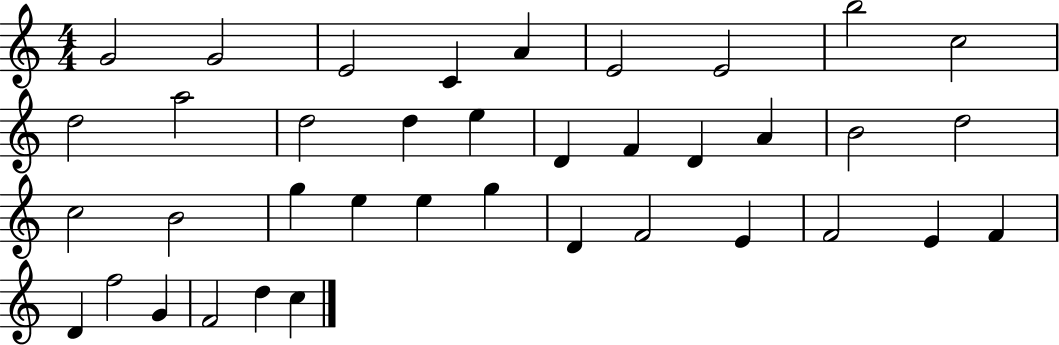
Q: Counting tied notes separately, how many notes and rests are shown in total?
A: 38